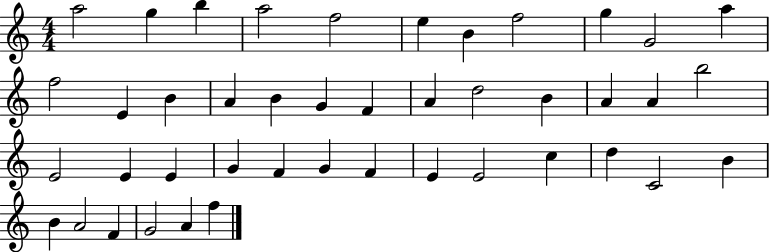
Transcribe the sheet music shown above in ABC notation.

X:1
T:
M:4/4
L:1/8
K:C
a4 g2 b2 | a4 f4 | e2 B2 f4 | g2 G4 a2 |
f4 E2 B2 | A2 B2 G2 F2 | A2 d4 B2 | A2 A2 b4 |
E4 E2 E2 | G2 F2 G2 F2 | E2 E4 c2 | d2 C4 B2 |
B2 A4 F2 | G4 A2 f2 |]